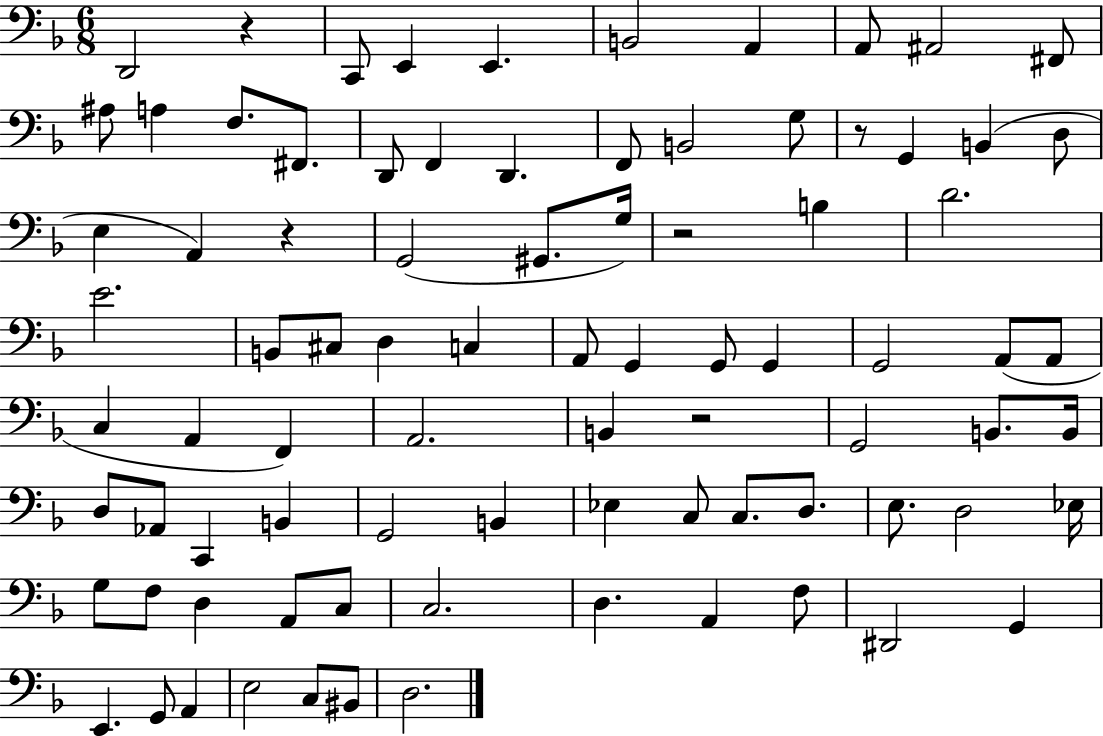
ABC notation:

X:1
T:
M:6/8
L:1/8
K:F clef=bass
D,,4 z2 | C,, E,,2 E,,3 | =B,,4 A,,2 | A,, ^A,,4 ^F,, |
^A, =A,2 F,3/2 ^F,,3/2 | D,, F,,2 D,,3 | F,, =B,,4 G, | z G,,2 (=B,,2 D, |
E,2 A,,2) z2 | (G,,4 ^G,,3/2 =G,/2) | z4 =B,2 | D6 |
E6 | =B,, ^C, D,2 =C,2 | A,, G,,2 G,, G,,2 | G,,4 (A,, A,, |
C,2 A,,2 F,,2) | A,,6 | =B,,2 z4 | G,,4 =B,,3/2 =B,,/2 |
D, _A,, C,,2 =B,,2 | G,,4 =B,,2 | _E,2 C, C,3/2 D,3/2 | E,3/2 D,4 _E,/2 |
G, F, D,2 A,, C, | C,6 | D,3 A,,2 F, | ^D,,4 G,,2 |
E,,3 G,, A,,2 | E,4 C, ^B,, | D,6 |]